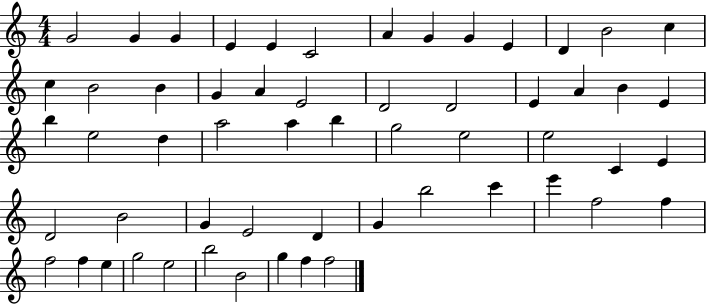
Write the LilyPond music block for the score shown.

{
  \clef treble
  \numericTimeSignature
  \time 4/4
  \key c \major
  g'2 g'4 g'4 | e'4 e'4 c'2 | a'4 g'4 g'4 e'4 | d'4 b'2 c''4 | \break c''4 b'2 b'4 | g'4 a'4 e'2 | d'2 d'2 | e'4 a'4 b'4 e'4 | \break b''4 e''2 d''4 | a''2 a''4 b''4 | g''2 e''2 | e''2 c'4 e'4 | \break d'2 b'2 | g'4 e'2 d'4 | g'4 b''2 c'''4 | e'''4 f''2 f''4 | \break f''2 f''4 e''4 | g''2 e''2 | b''2 b'2 | g''4 f''4 f''2 | \break \bar "|."
}